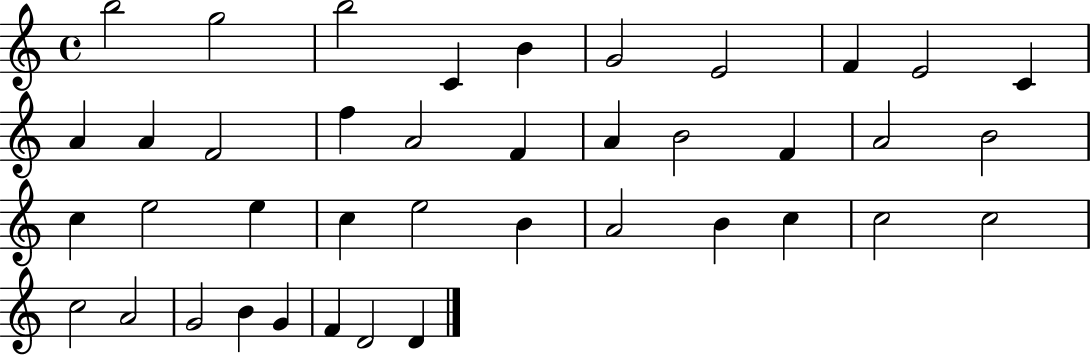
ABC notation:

X:1
T:
M:C
L:1/8
K:C
b4 g4 | b4 C2 B2 | G4 E4 | F2 E4 C2 |
A2 A2 F4 | f2 A4 F2 | A2 B4 F2 | A4 B4 |
c2 e4 e2 | c2 e4 B2 | A4 B2 c2 | c4 c4 |
c4 A4 | G4 B2 G2 | F2 D4 D2 |]